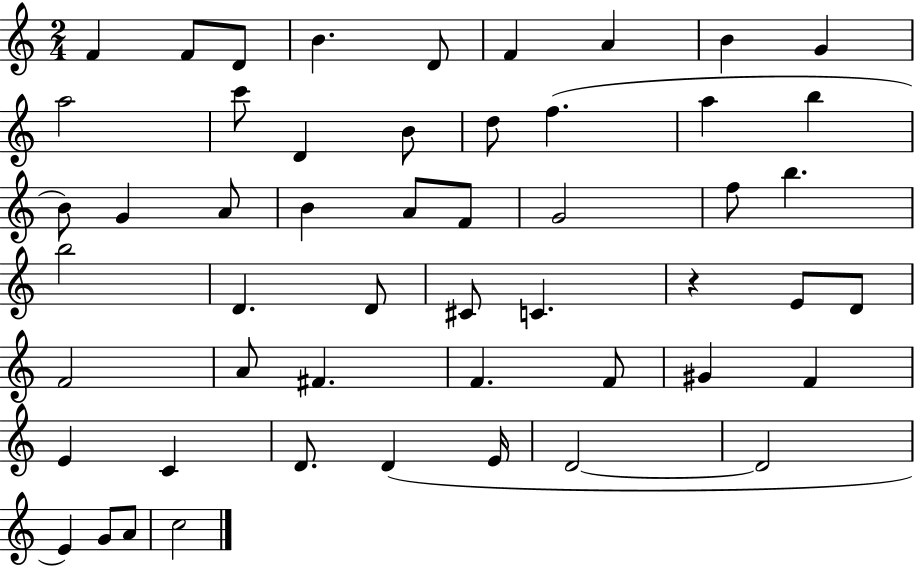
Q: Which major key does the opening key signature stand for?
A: C major